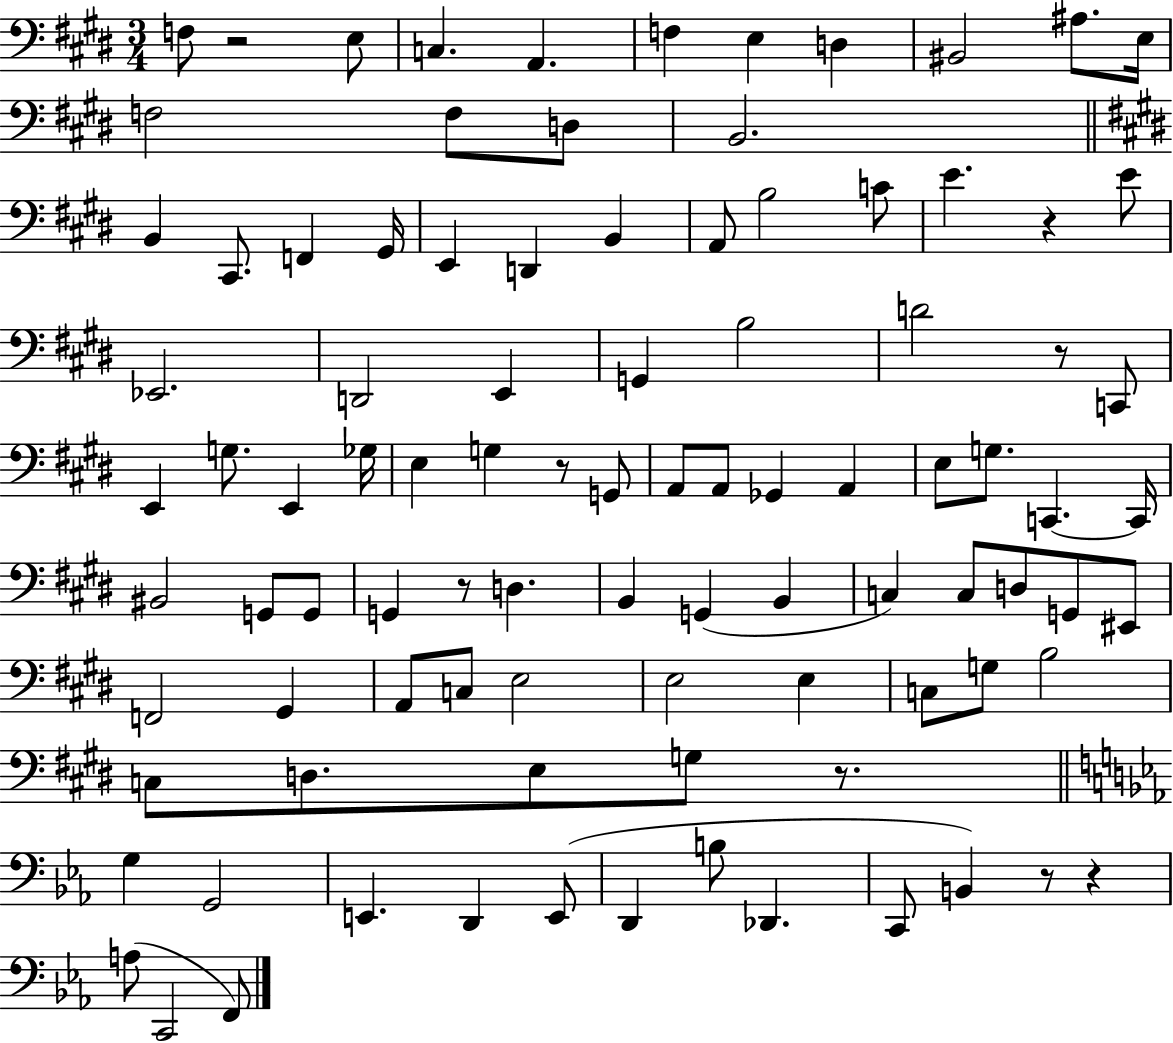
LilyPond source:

{
  \clef bass
  \numericTimeSignature
  \time 3/4
  \key e \major
  f8 r2 e8 | c4. a,4. | f4 e4 d4 | bis,2 ais8. e16 | \break f2 f8 d8 | b,2. | \bar "||" \break \key e \major b,4 cis,8. f,4 gis,16 | e,4 d,4 b,4 | a,8 b2 c'8 | e'4. r4 e'8 | \break ees,2. | d,2 e,4 | g,4 b2 | d'2 r8 c,8 | \break e,4 g8. e,4 ges16 | e4 g4 r8 g,8 | a,8 a,8 ges,4 a,4 | e8 g8. c,4.~ c,16 | \break bis,2 g,8 g,8 | g,4 r8 d4. | b,4 g,4( b,4 | c4) c8 d8 g,8 eis,8 | \break f,2 gis,4 | a,8 c8 e2 | e2 e4 | c8 g8 b2 | \break c8 d8. e8 g8 r8. | \bar "||" \break \key ees \major g4 g,2 | e,4. d,4 e,8( | d,4 b8 des,4. | c,8 b,4) r8 r4 | \break a8( c,2 f,8) | \bar "|."
}